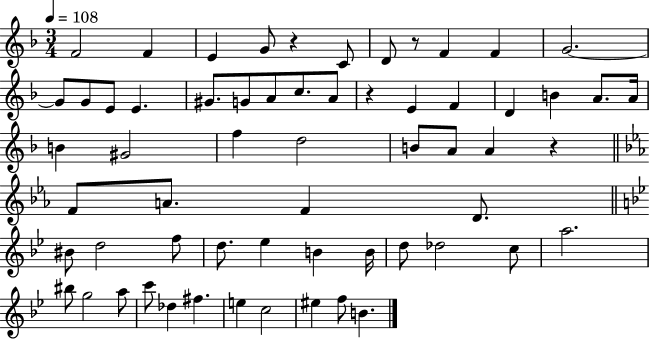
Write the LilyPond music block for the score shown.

{
  \clef treble
  \numericTimeSignature
  \time 3/4
  \key f \major
  \tempo 4 = 108
  f'2 f'4 | e'4 g'8 r4 c'8 | d'8 r8 f'4 f'4 | g'2.~ | \break g'8 g'8 e'8 e'4. | gis'8. g'8 a'8 c''8. a'8 | r4 e'4 f'4 | d'4 b'4 a'8. a'16 | \break b'4 gis'2 | f''4 d''2 | b'8 a'8 a'4 r4 | \bar "||" \break \key c \minor f'8 a'8. f'4 d'8. | \bar "||" \break \key bes \major bis'8 d''2 f''8 | d''8. ees''4 b'4 b'16 | d''8 des''2 c''8 | a''2. | \break bis''8 g''2 a''8 | c'''8 des''4 fis''4. | e''4 c''2 | eis''4 f''8 b'4. | \break \bar "|."
}